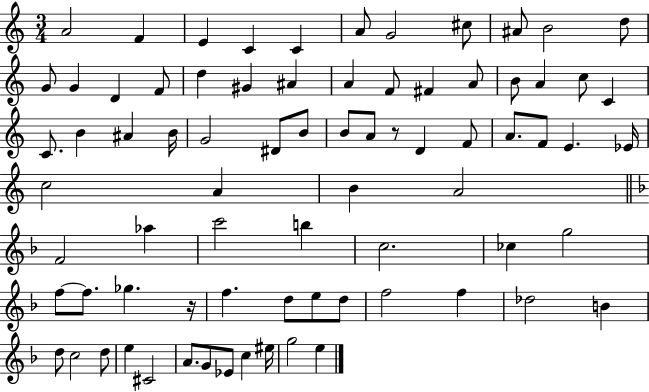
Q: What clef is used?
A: treble